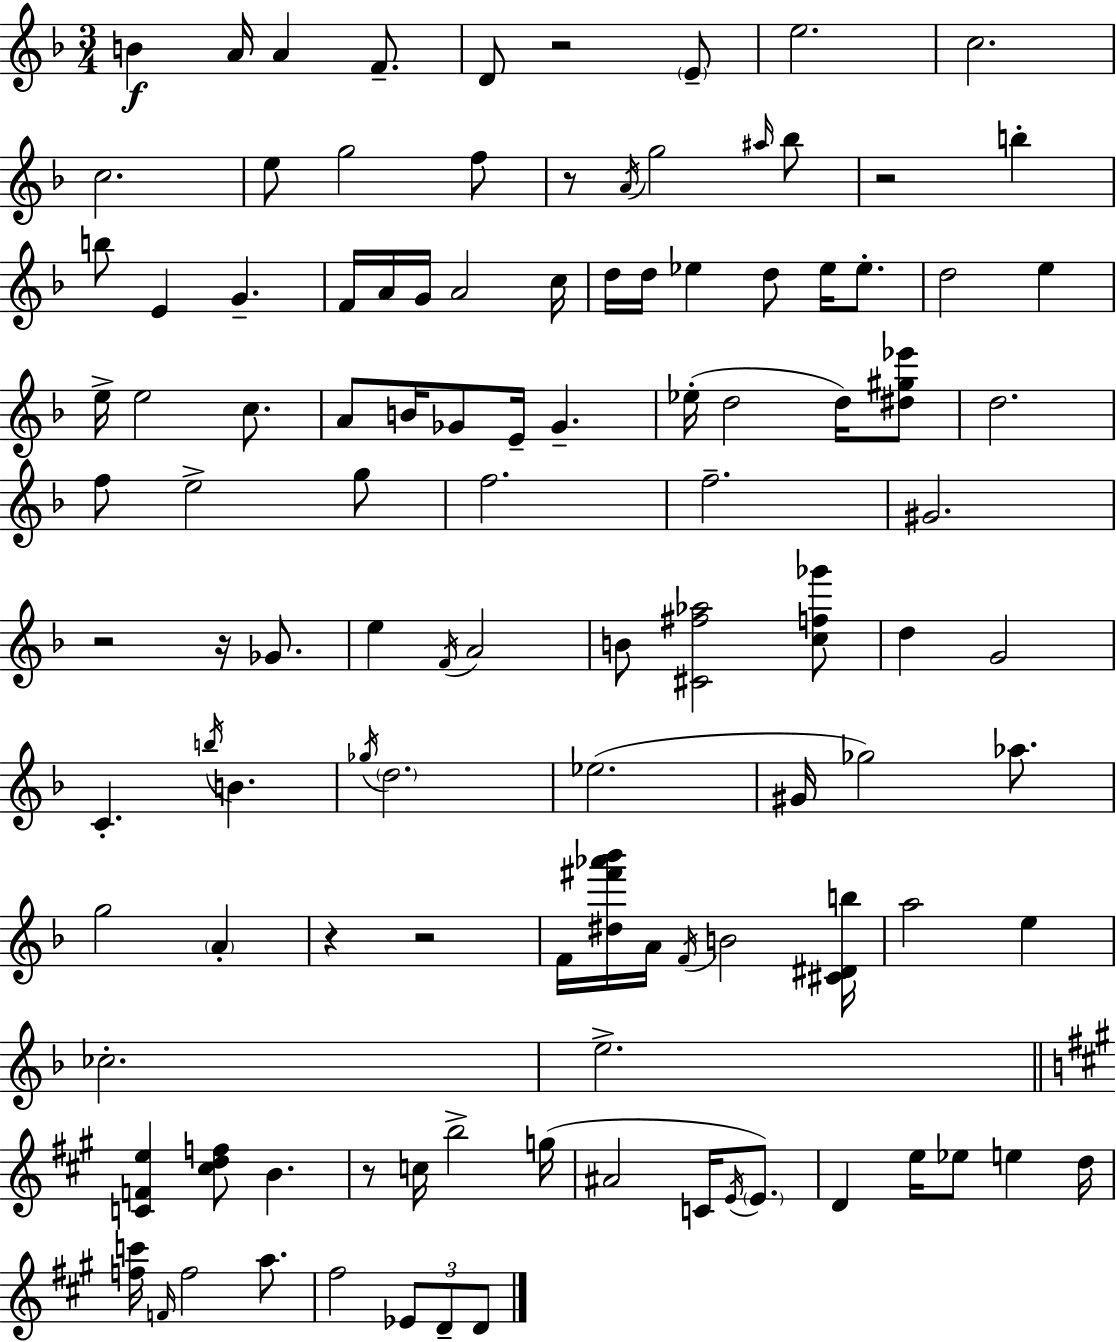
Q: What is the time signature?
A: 3/4